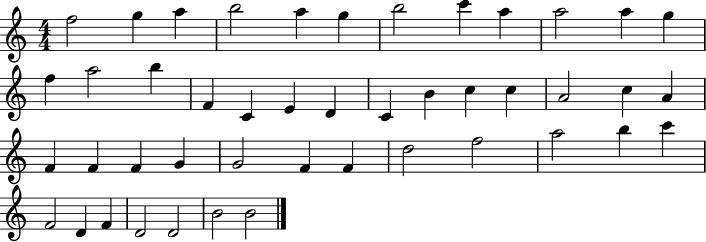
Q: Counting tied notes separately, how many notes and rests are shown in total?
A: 45